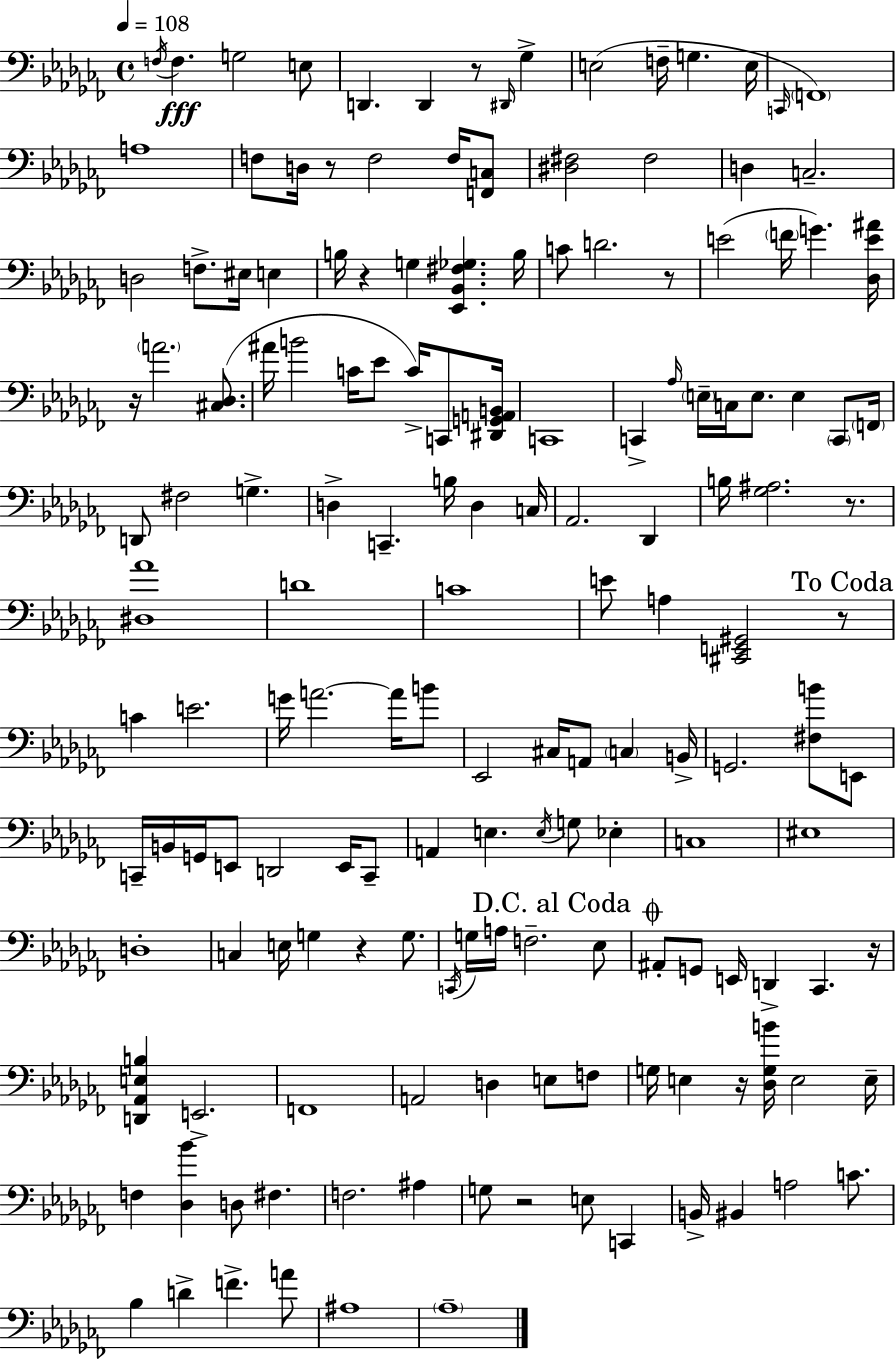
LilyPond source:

{
  \clef bass
  \time 4/4
  \defaultTimeSignature
  \key aes \minor
  \tempo 4 = 108
  \acciaccatura { f16 }\fff f4. g2 e8 | d,4. d,4 r8 \grace { dis,16 } ges4-> | e2( f16-- g4. e16 | \grace { c,16 }) \parenthesize f,1 | \break a1 | f8 d16 r8 f2 f16 <f, c>8 | <dis fis>2 fis2 | d4 c2.-- | \break d2 f8.-> eis16 e4 | b16 r4 g4 <ees, bes, fis ges>4. b16 | c'8 d'2. r8 | e'2( \parenthesize f'16 g'4.) <des e' ais'>16 | \break r16 \parenthesize a'2. <cis des>8.( | ais'16 b'2 c'16 ees'8 c'16->) c,8 <dis, g, a, b,>16 | c,1 | c,4-> \grace { aes16 } \parenthesize e16-- c16 e8. e4 \parenthesize c,8 \parenthesize f,16 | \break d,8 fis2 g4.-> | d4-> c,4.-- b16 d4 c16 | aes,2. des,4 | b16 <ges ais>2. r8. | \break <dis aes'>1 | d'1 | c'1 | e'8 a4 <cis, e, gis,>2 r8 | \break \once \override Score.RehearsalMark.break-visibility = #begin-of-line-invisible \once \override Score.RehearsalMark.self-alignment-X = #RIGHT \mark "To Coda" c'4 e'2. | g'16 a'2.~ a'16 b'8 | ees,2 cis16 a,8 \parenthesize c4 b,16-> | g,2. <fis b'>8 e,8 | \break c,16-- b,16 g,16 e,8 d,2 e,16 c,8-- | a,4 e4. \acciaccatura { e16 } g8 ees4-. | c1 | eis1 | \break d1-. | c4 e16 g4 r4 g8. | \acciaccatura { c,16 } g16 a16 f2.-- ees8 | \once \override Score.RehearsalMark.break-visibility = #begin-of-line-invisible \once \override Score.RehearsalMark.self-alignment-X = #RIGHT \mark "D.C. al Coda" <>^\markup { \musicglyph "scripts.coda" } ais,8-. g,8 e,16 d,4-> ces,4. r16 | \break <d, aes, e b>4 e,2.-> | f,1 | a,2 d4 e8 f8 | g16 e4 r16 <des g b'>16 e2 e16-- | \break f4 <des bes'>4 d8 fis4. | f2. ais4 | g8 r2 e8 c,4 | b,16-> bis,4 a2 c'8. | \break bes4 d'4-> f'4.-> a'8 | ais1 | \parenthesize aes1-- | \bar "|."
}